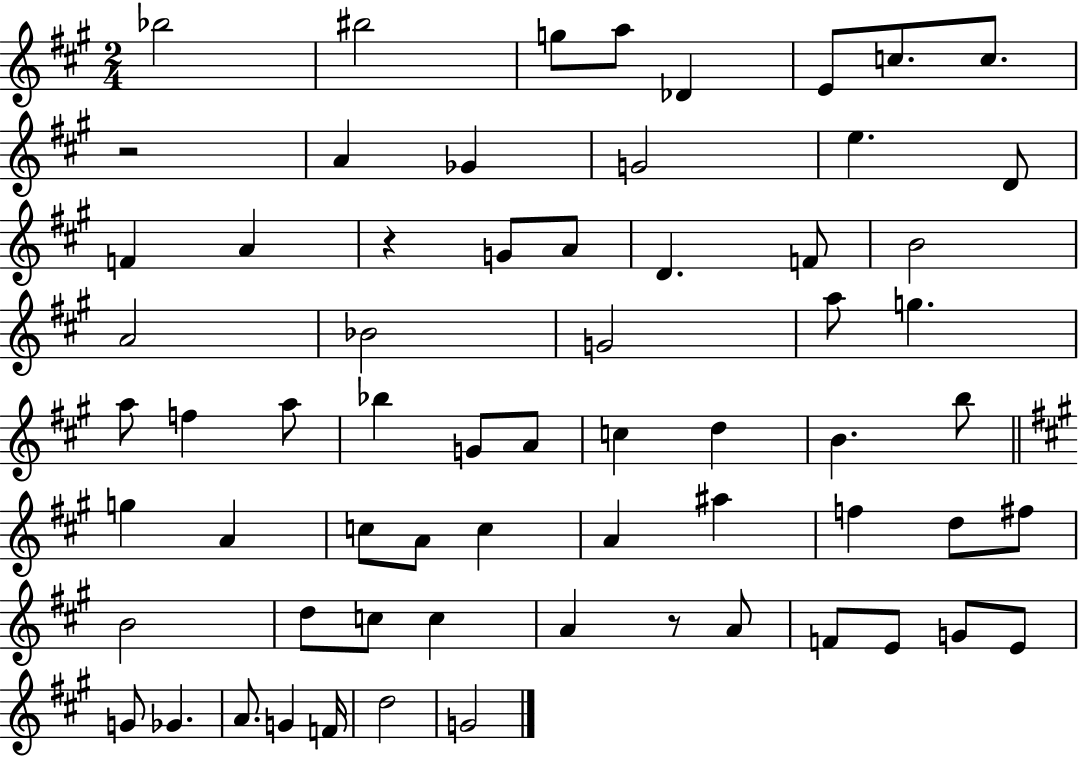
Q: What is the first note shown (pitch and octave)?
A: Bb5